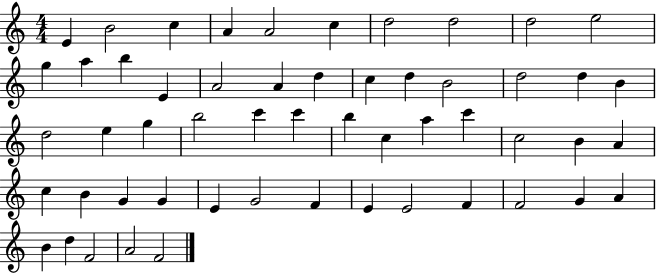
X:1
T:
M:4/4
L:1/8
K:C
E2 B4 c2 | A2 A4 c2 | d4 d4 | d4 e4 |
g2 a2 b2 E2 | A4 A2 d2 | c2 d2 B4 | d4 d2 B2 |
d4 e2 g2 | b4 c'2 c'2 | b2 c2 a2 c'2 | c4 B2 A2 |
c2 B2 G2 G2 | E2 G4 F2 | E2 E4 F2 | F4 G2 A2 |
B2 d2 F4 | A4 F4 |]